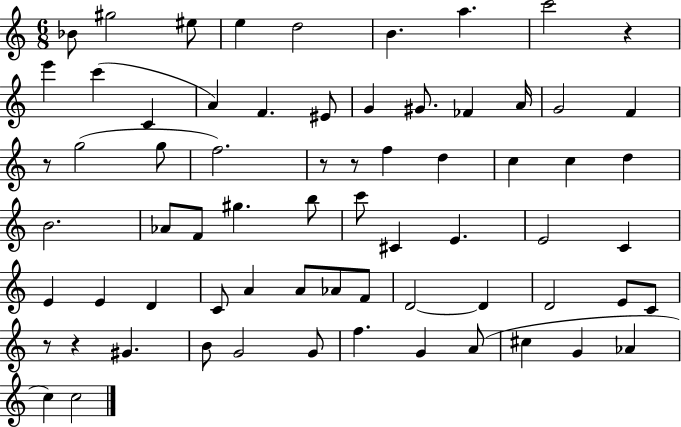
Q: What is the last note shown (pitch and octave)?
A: C5